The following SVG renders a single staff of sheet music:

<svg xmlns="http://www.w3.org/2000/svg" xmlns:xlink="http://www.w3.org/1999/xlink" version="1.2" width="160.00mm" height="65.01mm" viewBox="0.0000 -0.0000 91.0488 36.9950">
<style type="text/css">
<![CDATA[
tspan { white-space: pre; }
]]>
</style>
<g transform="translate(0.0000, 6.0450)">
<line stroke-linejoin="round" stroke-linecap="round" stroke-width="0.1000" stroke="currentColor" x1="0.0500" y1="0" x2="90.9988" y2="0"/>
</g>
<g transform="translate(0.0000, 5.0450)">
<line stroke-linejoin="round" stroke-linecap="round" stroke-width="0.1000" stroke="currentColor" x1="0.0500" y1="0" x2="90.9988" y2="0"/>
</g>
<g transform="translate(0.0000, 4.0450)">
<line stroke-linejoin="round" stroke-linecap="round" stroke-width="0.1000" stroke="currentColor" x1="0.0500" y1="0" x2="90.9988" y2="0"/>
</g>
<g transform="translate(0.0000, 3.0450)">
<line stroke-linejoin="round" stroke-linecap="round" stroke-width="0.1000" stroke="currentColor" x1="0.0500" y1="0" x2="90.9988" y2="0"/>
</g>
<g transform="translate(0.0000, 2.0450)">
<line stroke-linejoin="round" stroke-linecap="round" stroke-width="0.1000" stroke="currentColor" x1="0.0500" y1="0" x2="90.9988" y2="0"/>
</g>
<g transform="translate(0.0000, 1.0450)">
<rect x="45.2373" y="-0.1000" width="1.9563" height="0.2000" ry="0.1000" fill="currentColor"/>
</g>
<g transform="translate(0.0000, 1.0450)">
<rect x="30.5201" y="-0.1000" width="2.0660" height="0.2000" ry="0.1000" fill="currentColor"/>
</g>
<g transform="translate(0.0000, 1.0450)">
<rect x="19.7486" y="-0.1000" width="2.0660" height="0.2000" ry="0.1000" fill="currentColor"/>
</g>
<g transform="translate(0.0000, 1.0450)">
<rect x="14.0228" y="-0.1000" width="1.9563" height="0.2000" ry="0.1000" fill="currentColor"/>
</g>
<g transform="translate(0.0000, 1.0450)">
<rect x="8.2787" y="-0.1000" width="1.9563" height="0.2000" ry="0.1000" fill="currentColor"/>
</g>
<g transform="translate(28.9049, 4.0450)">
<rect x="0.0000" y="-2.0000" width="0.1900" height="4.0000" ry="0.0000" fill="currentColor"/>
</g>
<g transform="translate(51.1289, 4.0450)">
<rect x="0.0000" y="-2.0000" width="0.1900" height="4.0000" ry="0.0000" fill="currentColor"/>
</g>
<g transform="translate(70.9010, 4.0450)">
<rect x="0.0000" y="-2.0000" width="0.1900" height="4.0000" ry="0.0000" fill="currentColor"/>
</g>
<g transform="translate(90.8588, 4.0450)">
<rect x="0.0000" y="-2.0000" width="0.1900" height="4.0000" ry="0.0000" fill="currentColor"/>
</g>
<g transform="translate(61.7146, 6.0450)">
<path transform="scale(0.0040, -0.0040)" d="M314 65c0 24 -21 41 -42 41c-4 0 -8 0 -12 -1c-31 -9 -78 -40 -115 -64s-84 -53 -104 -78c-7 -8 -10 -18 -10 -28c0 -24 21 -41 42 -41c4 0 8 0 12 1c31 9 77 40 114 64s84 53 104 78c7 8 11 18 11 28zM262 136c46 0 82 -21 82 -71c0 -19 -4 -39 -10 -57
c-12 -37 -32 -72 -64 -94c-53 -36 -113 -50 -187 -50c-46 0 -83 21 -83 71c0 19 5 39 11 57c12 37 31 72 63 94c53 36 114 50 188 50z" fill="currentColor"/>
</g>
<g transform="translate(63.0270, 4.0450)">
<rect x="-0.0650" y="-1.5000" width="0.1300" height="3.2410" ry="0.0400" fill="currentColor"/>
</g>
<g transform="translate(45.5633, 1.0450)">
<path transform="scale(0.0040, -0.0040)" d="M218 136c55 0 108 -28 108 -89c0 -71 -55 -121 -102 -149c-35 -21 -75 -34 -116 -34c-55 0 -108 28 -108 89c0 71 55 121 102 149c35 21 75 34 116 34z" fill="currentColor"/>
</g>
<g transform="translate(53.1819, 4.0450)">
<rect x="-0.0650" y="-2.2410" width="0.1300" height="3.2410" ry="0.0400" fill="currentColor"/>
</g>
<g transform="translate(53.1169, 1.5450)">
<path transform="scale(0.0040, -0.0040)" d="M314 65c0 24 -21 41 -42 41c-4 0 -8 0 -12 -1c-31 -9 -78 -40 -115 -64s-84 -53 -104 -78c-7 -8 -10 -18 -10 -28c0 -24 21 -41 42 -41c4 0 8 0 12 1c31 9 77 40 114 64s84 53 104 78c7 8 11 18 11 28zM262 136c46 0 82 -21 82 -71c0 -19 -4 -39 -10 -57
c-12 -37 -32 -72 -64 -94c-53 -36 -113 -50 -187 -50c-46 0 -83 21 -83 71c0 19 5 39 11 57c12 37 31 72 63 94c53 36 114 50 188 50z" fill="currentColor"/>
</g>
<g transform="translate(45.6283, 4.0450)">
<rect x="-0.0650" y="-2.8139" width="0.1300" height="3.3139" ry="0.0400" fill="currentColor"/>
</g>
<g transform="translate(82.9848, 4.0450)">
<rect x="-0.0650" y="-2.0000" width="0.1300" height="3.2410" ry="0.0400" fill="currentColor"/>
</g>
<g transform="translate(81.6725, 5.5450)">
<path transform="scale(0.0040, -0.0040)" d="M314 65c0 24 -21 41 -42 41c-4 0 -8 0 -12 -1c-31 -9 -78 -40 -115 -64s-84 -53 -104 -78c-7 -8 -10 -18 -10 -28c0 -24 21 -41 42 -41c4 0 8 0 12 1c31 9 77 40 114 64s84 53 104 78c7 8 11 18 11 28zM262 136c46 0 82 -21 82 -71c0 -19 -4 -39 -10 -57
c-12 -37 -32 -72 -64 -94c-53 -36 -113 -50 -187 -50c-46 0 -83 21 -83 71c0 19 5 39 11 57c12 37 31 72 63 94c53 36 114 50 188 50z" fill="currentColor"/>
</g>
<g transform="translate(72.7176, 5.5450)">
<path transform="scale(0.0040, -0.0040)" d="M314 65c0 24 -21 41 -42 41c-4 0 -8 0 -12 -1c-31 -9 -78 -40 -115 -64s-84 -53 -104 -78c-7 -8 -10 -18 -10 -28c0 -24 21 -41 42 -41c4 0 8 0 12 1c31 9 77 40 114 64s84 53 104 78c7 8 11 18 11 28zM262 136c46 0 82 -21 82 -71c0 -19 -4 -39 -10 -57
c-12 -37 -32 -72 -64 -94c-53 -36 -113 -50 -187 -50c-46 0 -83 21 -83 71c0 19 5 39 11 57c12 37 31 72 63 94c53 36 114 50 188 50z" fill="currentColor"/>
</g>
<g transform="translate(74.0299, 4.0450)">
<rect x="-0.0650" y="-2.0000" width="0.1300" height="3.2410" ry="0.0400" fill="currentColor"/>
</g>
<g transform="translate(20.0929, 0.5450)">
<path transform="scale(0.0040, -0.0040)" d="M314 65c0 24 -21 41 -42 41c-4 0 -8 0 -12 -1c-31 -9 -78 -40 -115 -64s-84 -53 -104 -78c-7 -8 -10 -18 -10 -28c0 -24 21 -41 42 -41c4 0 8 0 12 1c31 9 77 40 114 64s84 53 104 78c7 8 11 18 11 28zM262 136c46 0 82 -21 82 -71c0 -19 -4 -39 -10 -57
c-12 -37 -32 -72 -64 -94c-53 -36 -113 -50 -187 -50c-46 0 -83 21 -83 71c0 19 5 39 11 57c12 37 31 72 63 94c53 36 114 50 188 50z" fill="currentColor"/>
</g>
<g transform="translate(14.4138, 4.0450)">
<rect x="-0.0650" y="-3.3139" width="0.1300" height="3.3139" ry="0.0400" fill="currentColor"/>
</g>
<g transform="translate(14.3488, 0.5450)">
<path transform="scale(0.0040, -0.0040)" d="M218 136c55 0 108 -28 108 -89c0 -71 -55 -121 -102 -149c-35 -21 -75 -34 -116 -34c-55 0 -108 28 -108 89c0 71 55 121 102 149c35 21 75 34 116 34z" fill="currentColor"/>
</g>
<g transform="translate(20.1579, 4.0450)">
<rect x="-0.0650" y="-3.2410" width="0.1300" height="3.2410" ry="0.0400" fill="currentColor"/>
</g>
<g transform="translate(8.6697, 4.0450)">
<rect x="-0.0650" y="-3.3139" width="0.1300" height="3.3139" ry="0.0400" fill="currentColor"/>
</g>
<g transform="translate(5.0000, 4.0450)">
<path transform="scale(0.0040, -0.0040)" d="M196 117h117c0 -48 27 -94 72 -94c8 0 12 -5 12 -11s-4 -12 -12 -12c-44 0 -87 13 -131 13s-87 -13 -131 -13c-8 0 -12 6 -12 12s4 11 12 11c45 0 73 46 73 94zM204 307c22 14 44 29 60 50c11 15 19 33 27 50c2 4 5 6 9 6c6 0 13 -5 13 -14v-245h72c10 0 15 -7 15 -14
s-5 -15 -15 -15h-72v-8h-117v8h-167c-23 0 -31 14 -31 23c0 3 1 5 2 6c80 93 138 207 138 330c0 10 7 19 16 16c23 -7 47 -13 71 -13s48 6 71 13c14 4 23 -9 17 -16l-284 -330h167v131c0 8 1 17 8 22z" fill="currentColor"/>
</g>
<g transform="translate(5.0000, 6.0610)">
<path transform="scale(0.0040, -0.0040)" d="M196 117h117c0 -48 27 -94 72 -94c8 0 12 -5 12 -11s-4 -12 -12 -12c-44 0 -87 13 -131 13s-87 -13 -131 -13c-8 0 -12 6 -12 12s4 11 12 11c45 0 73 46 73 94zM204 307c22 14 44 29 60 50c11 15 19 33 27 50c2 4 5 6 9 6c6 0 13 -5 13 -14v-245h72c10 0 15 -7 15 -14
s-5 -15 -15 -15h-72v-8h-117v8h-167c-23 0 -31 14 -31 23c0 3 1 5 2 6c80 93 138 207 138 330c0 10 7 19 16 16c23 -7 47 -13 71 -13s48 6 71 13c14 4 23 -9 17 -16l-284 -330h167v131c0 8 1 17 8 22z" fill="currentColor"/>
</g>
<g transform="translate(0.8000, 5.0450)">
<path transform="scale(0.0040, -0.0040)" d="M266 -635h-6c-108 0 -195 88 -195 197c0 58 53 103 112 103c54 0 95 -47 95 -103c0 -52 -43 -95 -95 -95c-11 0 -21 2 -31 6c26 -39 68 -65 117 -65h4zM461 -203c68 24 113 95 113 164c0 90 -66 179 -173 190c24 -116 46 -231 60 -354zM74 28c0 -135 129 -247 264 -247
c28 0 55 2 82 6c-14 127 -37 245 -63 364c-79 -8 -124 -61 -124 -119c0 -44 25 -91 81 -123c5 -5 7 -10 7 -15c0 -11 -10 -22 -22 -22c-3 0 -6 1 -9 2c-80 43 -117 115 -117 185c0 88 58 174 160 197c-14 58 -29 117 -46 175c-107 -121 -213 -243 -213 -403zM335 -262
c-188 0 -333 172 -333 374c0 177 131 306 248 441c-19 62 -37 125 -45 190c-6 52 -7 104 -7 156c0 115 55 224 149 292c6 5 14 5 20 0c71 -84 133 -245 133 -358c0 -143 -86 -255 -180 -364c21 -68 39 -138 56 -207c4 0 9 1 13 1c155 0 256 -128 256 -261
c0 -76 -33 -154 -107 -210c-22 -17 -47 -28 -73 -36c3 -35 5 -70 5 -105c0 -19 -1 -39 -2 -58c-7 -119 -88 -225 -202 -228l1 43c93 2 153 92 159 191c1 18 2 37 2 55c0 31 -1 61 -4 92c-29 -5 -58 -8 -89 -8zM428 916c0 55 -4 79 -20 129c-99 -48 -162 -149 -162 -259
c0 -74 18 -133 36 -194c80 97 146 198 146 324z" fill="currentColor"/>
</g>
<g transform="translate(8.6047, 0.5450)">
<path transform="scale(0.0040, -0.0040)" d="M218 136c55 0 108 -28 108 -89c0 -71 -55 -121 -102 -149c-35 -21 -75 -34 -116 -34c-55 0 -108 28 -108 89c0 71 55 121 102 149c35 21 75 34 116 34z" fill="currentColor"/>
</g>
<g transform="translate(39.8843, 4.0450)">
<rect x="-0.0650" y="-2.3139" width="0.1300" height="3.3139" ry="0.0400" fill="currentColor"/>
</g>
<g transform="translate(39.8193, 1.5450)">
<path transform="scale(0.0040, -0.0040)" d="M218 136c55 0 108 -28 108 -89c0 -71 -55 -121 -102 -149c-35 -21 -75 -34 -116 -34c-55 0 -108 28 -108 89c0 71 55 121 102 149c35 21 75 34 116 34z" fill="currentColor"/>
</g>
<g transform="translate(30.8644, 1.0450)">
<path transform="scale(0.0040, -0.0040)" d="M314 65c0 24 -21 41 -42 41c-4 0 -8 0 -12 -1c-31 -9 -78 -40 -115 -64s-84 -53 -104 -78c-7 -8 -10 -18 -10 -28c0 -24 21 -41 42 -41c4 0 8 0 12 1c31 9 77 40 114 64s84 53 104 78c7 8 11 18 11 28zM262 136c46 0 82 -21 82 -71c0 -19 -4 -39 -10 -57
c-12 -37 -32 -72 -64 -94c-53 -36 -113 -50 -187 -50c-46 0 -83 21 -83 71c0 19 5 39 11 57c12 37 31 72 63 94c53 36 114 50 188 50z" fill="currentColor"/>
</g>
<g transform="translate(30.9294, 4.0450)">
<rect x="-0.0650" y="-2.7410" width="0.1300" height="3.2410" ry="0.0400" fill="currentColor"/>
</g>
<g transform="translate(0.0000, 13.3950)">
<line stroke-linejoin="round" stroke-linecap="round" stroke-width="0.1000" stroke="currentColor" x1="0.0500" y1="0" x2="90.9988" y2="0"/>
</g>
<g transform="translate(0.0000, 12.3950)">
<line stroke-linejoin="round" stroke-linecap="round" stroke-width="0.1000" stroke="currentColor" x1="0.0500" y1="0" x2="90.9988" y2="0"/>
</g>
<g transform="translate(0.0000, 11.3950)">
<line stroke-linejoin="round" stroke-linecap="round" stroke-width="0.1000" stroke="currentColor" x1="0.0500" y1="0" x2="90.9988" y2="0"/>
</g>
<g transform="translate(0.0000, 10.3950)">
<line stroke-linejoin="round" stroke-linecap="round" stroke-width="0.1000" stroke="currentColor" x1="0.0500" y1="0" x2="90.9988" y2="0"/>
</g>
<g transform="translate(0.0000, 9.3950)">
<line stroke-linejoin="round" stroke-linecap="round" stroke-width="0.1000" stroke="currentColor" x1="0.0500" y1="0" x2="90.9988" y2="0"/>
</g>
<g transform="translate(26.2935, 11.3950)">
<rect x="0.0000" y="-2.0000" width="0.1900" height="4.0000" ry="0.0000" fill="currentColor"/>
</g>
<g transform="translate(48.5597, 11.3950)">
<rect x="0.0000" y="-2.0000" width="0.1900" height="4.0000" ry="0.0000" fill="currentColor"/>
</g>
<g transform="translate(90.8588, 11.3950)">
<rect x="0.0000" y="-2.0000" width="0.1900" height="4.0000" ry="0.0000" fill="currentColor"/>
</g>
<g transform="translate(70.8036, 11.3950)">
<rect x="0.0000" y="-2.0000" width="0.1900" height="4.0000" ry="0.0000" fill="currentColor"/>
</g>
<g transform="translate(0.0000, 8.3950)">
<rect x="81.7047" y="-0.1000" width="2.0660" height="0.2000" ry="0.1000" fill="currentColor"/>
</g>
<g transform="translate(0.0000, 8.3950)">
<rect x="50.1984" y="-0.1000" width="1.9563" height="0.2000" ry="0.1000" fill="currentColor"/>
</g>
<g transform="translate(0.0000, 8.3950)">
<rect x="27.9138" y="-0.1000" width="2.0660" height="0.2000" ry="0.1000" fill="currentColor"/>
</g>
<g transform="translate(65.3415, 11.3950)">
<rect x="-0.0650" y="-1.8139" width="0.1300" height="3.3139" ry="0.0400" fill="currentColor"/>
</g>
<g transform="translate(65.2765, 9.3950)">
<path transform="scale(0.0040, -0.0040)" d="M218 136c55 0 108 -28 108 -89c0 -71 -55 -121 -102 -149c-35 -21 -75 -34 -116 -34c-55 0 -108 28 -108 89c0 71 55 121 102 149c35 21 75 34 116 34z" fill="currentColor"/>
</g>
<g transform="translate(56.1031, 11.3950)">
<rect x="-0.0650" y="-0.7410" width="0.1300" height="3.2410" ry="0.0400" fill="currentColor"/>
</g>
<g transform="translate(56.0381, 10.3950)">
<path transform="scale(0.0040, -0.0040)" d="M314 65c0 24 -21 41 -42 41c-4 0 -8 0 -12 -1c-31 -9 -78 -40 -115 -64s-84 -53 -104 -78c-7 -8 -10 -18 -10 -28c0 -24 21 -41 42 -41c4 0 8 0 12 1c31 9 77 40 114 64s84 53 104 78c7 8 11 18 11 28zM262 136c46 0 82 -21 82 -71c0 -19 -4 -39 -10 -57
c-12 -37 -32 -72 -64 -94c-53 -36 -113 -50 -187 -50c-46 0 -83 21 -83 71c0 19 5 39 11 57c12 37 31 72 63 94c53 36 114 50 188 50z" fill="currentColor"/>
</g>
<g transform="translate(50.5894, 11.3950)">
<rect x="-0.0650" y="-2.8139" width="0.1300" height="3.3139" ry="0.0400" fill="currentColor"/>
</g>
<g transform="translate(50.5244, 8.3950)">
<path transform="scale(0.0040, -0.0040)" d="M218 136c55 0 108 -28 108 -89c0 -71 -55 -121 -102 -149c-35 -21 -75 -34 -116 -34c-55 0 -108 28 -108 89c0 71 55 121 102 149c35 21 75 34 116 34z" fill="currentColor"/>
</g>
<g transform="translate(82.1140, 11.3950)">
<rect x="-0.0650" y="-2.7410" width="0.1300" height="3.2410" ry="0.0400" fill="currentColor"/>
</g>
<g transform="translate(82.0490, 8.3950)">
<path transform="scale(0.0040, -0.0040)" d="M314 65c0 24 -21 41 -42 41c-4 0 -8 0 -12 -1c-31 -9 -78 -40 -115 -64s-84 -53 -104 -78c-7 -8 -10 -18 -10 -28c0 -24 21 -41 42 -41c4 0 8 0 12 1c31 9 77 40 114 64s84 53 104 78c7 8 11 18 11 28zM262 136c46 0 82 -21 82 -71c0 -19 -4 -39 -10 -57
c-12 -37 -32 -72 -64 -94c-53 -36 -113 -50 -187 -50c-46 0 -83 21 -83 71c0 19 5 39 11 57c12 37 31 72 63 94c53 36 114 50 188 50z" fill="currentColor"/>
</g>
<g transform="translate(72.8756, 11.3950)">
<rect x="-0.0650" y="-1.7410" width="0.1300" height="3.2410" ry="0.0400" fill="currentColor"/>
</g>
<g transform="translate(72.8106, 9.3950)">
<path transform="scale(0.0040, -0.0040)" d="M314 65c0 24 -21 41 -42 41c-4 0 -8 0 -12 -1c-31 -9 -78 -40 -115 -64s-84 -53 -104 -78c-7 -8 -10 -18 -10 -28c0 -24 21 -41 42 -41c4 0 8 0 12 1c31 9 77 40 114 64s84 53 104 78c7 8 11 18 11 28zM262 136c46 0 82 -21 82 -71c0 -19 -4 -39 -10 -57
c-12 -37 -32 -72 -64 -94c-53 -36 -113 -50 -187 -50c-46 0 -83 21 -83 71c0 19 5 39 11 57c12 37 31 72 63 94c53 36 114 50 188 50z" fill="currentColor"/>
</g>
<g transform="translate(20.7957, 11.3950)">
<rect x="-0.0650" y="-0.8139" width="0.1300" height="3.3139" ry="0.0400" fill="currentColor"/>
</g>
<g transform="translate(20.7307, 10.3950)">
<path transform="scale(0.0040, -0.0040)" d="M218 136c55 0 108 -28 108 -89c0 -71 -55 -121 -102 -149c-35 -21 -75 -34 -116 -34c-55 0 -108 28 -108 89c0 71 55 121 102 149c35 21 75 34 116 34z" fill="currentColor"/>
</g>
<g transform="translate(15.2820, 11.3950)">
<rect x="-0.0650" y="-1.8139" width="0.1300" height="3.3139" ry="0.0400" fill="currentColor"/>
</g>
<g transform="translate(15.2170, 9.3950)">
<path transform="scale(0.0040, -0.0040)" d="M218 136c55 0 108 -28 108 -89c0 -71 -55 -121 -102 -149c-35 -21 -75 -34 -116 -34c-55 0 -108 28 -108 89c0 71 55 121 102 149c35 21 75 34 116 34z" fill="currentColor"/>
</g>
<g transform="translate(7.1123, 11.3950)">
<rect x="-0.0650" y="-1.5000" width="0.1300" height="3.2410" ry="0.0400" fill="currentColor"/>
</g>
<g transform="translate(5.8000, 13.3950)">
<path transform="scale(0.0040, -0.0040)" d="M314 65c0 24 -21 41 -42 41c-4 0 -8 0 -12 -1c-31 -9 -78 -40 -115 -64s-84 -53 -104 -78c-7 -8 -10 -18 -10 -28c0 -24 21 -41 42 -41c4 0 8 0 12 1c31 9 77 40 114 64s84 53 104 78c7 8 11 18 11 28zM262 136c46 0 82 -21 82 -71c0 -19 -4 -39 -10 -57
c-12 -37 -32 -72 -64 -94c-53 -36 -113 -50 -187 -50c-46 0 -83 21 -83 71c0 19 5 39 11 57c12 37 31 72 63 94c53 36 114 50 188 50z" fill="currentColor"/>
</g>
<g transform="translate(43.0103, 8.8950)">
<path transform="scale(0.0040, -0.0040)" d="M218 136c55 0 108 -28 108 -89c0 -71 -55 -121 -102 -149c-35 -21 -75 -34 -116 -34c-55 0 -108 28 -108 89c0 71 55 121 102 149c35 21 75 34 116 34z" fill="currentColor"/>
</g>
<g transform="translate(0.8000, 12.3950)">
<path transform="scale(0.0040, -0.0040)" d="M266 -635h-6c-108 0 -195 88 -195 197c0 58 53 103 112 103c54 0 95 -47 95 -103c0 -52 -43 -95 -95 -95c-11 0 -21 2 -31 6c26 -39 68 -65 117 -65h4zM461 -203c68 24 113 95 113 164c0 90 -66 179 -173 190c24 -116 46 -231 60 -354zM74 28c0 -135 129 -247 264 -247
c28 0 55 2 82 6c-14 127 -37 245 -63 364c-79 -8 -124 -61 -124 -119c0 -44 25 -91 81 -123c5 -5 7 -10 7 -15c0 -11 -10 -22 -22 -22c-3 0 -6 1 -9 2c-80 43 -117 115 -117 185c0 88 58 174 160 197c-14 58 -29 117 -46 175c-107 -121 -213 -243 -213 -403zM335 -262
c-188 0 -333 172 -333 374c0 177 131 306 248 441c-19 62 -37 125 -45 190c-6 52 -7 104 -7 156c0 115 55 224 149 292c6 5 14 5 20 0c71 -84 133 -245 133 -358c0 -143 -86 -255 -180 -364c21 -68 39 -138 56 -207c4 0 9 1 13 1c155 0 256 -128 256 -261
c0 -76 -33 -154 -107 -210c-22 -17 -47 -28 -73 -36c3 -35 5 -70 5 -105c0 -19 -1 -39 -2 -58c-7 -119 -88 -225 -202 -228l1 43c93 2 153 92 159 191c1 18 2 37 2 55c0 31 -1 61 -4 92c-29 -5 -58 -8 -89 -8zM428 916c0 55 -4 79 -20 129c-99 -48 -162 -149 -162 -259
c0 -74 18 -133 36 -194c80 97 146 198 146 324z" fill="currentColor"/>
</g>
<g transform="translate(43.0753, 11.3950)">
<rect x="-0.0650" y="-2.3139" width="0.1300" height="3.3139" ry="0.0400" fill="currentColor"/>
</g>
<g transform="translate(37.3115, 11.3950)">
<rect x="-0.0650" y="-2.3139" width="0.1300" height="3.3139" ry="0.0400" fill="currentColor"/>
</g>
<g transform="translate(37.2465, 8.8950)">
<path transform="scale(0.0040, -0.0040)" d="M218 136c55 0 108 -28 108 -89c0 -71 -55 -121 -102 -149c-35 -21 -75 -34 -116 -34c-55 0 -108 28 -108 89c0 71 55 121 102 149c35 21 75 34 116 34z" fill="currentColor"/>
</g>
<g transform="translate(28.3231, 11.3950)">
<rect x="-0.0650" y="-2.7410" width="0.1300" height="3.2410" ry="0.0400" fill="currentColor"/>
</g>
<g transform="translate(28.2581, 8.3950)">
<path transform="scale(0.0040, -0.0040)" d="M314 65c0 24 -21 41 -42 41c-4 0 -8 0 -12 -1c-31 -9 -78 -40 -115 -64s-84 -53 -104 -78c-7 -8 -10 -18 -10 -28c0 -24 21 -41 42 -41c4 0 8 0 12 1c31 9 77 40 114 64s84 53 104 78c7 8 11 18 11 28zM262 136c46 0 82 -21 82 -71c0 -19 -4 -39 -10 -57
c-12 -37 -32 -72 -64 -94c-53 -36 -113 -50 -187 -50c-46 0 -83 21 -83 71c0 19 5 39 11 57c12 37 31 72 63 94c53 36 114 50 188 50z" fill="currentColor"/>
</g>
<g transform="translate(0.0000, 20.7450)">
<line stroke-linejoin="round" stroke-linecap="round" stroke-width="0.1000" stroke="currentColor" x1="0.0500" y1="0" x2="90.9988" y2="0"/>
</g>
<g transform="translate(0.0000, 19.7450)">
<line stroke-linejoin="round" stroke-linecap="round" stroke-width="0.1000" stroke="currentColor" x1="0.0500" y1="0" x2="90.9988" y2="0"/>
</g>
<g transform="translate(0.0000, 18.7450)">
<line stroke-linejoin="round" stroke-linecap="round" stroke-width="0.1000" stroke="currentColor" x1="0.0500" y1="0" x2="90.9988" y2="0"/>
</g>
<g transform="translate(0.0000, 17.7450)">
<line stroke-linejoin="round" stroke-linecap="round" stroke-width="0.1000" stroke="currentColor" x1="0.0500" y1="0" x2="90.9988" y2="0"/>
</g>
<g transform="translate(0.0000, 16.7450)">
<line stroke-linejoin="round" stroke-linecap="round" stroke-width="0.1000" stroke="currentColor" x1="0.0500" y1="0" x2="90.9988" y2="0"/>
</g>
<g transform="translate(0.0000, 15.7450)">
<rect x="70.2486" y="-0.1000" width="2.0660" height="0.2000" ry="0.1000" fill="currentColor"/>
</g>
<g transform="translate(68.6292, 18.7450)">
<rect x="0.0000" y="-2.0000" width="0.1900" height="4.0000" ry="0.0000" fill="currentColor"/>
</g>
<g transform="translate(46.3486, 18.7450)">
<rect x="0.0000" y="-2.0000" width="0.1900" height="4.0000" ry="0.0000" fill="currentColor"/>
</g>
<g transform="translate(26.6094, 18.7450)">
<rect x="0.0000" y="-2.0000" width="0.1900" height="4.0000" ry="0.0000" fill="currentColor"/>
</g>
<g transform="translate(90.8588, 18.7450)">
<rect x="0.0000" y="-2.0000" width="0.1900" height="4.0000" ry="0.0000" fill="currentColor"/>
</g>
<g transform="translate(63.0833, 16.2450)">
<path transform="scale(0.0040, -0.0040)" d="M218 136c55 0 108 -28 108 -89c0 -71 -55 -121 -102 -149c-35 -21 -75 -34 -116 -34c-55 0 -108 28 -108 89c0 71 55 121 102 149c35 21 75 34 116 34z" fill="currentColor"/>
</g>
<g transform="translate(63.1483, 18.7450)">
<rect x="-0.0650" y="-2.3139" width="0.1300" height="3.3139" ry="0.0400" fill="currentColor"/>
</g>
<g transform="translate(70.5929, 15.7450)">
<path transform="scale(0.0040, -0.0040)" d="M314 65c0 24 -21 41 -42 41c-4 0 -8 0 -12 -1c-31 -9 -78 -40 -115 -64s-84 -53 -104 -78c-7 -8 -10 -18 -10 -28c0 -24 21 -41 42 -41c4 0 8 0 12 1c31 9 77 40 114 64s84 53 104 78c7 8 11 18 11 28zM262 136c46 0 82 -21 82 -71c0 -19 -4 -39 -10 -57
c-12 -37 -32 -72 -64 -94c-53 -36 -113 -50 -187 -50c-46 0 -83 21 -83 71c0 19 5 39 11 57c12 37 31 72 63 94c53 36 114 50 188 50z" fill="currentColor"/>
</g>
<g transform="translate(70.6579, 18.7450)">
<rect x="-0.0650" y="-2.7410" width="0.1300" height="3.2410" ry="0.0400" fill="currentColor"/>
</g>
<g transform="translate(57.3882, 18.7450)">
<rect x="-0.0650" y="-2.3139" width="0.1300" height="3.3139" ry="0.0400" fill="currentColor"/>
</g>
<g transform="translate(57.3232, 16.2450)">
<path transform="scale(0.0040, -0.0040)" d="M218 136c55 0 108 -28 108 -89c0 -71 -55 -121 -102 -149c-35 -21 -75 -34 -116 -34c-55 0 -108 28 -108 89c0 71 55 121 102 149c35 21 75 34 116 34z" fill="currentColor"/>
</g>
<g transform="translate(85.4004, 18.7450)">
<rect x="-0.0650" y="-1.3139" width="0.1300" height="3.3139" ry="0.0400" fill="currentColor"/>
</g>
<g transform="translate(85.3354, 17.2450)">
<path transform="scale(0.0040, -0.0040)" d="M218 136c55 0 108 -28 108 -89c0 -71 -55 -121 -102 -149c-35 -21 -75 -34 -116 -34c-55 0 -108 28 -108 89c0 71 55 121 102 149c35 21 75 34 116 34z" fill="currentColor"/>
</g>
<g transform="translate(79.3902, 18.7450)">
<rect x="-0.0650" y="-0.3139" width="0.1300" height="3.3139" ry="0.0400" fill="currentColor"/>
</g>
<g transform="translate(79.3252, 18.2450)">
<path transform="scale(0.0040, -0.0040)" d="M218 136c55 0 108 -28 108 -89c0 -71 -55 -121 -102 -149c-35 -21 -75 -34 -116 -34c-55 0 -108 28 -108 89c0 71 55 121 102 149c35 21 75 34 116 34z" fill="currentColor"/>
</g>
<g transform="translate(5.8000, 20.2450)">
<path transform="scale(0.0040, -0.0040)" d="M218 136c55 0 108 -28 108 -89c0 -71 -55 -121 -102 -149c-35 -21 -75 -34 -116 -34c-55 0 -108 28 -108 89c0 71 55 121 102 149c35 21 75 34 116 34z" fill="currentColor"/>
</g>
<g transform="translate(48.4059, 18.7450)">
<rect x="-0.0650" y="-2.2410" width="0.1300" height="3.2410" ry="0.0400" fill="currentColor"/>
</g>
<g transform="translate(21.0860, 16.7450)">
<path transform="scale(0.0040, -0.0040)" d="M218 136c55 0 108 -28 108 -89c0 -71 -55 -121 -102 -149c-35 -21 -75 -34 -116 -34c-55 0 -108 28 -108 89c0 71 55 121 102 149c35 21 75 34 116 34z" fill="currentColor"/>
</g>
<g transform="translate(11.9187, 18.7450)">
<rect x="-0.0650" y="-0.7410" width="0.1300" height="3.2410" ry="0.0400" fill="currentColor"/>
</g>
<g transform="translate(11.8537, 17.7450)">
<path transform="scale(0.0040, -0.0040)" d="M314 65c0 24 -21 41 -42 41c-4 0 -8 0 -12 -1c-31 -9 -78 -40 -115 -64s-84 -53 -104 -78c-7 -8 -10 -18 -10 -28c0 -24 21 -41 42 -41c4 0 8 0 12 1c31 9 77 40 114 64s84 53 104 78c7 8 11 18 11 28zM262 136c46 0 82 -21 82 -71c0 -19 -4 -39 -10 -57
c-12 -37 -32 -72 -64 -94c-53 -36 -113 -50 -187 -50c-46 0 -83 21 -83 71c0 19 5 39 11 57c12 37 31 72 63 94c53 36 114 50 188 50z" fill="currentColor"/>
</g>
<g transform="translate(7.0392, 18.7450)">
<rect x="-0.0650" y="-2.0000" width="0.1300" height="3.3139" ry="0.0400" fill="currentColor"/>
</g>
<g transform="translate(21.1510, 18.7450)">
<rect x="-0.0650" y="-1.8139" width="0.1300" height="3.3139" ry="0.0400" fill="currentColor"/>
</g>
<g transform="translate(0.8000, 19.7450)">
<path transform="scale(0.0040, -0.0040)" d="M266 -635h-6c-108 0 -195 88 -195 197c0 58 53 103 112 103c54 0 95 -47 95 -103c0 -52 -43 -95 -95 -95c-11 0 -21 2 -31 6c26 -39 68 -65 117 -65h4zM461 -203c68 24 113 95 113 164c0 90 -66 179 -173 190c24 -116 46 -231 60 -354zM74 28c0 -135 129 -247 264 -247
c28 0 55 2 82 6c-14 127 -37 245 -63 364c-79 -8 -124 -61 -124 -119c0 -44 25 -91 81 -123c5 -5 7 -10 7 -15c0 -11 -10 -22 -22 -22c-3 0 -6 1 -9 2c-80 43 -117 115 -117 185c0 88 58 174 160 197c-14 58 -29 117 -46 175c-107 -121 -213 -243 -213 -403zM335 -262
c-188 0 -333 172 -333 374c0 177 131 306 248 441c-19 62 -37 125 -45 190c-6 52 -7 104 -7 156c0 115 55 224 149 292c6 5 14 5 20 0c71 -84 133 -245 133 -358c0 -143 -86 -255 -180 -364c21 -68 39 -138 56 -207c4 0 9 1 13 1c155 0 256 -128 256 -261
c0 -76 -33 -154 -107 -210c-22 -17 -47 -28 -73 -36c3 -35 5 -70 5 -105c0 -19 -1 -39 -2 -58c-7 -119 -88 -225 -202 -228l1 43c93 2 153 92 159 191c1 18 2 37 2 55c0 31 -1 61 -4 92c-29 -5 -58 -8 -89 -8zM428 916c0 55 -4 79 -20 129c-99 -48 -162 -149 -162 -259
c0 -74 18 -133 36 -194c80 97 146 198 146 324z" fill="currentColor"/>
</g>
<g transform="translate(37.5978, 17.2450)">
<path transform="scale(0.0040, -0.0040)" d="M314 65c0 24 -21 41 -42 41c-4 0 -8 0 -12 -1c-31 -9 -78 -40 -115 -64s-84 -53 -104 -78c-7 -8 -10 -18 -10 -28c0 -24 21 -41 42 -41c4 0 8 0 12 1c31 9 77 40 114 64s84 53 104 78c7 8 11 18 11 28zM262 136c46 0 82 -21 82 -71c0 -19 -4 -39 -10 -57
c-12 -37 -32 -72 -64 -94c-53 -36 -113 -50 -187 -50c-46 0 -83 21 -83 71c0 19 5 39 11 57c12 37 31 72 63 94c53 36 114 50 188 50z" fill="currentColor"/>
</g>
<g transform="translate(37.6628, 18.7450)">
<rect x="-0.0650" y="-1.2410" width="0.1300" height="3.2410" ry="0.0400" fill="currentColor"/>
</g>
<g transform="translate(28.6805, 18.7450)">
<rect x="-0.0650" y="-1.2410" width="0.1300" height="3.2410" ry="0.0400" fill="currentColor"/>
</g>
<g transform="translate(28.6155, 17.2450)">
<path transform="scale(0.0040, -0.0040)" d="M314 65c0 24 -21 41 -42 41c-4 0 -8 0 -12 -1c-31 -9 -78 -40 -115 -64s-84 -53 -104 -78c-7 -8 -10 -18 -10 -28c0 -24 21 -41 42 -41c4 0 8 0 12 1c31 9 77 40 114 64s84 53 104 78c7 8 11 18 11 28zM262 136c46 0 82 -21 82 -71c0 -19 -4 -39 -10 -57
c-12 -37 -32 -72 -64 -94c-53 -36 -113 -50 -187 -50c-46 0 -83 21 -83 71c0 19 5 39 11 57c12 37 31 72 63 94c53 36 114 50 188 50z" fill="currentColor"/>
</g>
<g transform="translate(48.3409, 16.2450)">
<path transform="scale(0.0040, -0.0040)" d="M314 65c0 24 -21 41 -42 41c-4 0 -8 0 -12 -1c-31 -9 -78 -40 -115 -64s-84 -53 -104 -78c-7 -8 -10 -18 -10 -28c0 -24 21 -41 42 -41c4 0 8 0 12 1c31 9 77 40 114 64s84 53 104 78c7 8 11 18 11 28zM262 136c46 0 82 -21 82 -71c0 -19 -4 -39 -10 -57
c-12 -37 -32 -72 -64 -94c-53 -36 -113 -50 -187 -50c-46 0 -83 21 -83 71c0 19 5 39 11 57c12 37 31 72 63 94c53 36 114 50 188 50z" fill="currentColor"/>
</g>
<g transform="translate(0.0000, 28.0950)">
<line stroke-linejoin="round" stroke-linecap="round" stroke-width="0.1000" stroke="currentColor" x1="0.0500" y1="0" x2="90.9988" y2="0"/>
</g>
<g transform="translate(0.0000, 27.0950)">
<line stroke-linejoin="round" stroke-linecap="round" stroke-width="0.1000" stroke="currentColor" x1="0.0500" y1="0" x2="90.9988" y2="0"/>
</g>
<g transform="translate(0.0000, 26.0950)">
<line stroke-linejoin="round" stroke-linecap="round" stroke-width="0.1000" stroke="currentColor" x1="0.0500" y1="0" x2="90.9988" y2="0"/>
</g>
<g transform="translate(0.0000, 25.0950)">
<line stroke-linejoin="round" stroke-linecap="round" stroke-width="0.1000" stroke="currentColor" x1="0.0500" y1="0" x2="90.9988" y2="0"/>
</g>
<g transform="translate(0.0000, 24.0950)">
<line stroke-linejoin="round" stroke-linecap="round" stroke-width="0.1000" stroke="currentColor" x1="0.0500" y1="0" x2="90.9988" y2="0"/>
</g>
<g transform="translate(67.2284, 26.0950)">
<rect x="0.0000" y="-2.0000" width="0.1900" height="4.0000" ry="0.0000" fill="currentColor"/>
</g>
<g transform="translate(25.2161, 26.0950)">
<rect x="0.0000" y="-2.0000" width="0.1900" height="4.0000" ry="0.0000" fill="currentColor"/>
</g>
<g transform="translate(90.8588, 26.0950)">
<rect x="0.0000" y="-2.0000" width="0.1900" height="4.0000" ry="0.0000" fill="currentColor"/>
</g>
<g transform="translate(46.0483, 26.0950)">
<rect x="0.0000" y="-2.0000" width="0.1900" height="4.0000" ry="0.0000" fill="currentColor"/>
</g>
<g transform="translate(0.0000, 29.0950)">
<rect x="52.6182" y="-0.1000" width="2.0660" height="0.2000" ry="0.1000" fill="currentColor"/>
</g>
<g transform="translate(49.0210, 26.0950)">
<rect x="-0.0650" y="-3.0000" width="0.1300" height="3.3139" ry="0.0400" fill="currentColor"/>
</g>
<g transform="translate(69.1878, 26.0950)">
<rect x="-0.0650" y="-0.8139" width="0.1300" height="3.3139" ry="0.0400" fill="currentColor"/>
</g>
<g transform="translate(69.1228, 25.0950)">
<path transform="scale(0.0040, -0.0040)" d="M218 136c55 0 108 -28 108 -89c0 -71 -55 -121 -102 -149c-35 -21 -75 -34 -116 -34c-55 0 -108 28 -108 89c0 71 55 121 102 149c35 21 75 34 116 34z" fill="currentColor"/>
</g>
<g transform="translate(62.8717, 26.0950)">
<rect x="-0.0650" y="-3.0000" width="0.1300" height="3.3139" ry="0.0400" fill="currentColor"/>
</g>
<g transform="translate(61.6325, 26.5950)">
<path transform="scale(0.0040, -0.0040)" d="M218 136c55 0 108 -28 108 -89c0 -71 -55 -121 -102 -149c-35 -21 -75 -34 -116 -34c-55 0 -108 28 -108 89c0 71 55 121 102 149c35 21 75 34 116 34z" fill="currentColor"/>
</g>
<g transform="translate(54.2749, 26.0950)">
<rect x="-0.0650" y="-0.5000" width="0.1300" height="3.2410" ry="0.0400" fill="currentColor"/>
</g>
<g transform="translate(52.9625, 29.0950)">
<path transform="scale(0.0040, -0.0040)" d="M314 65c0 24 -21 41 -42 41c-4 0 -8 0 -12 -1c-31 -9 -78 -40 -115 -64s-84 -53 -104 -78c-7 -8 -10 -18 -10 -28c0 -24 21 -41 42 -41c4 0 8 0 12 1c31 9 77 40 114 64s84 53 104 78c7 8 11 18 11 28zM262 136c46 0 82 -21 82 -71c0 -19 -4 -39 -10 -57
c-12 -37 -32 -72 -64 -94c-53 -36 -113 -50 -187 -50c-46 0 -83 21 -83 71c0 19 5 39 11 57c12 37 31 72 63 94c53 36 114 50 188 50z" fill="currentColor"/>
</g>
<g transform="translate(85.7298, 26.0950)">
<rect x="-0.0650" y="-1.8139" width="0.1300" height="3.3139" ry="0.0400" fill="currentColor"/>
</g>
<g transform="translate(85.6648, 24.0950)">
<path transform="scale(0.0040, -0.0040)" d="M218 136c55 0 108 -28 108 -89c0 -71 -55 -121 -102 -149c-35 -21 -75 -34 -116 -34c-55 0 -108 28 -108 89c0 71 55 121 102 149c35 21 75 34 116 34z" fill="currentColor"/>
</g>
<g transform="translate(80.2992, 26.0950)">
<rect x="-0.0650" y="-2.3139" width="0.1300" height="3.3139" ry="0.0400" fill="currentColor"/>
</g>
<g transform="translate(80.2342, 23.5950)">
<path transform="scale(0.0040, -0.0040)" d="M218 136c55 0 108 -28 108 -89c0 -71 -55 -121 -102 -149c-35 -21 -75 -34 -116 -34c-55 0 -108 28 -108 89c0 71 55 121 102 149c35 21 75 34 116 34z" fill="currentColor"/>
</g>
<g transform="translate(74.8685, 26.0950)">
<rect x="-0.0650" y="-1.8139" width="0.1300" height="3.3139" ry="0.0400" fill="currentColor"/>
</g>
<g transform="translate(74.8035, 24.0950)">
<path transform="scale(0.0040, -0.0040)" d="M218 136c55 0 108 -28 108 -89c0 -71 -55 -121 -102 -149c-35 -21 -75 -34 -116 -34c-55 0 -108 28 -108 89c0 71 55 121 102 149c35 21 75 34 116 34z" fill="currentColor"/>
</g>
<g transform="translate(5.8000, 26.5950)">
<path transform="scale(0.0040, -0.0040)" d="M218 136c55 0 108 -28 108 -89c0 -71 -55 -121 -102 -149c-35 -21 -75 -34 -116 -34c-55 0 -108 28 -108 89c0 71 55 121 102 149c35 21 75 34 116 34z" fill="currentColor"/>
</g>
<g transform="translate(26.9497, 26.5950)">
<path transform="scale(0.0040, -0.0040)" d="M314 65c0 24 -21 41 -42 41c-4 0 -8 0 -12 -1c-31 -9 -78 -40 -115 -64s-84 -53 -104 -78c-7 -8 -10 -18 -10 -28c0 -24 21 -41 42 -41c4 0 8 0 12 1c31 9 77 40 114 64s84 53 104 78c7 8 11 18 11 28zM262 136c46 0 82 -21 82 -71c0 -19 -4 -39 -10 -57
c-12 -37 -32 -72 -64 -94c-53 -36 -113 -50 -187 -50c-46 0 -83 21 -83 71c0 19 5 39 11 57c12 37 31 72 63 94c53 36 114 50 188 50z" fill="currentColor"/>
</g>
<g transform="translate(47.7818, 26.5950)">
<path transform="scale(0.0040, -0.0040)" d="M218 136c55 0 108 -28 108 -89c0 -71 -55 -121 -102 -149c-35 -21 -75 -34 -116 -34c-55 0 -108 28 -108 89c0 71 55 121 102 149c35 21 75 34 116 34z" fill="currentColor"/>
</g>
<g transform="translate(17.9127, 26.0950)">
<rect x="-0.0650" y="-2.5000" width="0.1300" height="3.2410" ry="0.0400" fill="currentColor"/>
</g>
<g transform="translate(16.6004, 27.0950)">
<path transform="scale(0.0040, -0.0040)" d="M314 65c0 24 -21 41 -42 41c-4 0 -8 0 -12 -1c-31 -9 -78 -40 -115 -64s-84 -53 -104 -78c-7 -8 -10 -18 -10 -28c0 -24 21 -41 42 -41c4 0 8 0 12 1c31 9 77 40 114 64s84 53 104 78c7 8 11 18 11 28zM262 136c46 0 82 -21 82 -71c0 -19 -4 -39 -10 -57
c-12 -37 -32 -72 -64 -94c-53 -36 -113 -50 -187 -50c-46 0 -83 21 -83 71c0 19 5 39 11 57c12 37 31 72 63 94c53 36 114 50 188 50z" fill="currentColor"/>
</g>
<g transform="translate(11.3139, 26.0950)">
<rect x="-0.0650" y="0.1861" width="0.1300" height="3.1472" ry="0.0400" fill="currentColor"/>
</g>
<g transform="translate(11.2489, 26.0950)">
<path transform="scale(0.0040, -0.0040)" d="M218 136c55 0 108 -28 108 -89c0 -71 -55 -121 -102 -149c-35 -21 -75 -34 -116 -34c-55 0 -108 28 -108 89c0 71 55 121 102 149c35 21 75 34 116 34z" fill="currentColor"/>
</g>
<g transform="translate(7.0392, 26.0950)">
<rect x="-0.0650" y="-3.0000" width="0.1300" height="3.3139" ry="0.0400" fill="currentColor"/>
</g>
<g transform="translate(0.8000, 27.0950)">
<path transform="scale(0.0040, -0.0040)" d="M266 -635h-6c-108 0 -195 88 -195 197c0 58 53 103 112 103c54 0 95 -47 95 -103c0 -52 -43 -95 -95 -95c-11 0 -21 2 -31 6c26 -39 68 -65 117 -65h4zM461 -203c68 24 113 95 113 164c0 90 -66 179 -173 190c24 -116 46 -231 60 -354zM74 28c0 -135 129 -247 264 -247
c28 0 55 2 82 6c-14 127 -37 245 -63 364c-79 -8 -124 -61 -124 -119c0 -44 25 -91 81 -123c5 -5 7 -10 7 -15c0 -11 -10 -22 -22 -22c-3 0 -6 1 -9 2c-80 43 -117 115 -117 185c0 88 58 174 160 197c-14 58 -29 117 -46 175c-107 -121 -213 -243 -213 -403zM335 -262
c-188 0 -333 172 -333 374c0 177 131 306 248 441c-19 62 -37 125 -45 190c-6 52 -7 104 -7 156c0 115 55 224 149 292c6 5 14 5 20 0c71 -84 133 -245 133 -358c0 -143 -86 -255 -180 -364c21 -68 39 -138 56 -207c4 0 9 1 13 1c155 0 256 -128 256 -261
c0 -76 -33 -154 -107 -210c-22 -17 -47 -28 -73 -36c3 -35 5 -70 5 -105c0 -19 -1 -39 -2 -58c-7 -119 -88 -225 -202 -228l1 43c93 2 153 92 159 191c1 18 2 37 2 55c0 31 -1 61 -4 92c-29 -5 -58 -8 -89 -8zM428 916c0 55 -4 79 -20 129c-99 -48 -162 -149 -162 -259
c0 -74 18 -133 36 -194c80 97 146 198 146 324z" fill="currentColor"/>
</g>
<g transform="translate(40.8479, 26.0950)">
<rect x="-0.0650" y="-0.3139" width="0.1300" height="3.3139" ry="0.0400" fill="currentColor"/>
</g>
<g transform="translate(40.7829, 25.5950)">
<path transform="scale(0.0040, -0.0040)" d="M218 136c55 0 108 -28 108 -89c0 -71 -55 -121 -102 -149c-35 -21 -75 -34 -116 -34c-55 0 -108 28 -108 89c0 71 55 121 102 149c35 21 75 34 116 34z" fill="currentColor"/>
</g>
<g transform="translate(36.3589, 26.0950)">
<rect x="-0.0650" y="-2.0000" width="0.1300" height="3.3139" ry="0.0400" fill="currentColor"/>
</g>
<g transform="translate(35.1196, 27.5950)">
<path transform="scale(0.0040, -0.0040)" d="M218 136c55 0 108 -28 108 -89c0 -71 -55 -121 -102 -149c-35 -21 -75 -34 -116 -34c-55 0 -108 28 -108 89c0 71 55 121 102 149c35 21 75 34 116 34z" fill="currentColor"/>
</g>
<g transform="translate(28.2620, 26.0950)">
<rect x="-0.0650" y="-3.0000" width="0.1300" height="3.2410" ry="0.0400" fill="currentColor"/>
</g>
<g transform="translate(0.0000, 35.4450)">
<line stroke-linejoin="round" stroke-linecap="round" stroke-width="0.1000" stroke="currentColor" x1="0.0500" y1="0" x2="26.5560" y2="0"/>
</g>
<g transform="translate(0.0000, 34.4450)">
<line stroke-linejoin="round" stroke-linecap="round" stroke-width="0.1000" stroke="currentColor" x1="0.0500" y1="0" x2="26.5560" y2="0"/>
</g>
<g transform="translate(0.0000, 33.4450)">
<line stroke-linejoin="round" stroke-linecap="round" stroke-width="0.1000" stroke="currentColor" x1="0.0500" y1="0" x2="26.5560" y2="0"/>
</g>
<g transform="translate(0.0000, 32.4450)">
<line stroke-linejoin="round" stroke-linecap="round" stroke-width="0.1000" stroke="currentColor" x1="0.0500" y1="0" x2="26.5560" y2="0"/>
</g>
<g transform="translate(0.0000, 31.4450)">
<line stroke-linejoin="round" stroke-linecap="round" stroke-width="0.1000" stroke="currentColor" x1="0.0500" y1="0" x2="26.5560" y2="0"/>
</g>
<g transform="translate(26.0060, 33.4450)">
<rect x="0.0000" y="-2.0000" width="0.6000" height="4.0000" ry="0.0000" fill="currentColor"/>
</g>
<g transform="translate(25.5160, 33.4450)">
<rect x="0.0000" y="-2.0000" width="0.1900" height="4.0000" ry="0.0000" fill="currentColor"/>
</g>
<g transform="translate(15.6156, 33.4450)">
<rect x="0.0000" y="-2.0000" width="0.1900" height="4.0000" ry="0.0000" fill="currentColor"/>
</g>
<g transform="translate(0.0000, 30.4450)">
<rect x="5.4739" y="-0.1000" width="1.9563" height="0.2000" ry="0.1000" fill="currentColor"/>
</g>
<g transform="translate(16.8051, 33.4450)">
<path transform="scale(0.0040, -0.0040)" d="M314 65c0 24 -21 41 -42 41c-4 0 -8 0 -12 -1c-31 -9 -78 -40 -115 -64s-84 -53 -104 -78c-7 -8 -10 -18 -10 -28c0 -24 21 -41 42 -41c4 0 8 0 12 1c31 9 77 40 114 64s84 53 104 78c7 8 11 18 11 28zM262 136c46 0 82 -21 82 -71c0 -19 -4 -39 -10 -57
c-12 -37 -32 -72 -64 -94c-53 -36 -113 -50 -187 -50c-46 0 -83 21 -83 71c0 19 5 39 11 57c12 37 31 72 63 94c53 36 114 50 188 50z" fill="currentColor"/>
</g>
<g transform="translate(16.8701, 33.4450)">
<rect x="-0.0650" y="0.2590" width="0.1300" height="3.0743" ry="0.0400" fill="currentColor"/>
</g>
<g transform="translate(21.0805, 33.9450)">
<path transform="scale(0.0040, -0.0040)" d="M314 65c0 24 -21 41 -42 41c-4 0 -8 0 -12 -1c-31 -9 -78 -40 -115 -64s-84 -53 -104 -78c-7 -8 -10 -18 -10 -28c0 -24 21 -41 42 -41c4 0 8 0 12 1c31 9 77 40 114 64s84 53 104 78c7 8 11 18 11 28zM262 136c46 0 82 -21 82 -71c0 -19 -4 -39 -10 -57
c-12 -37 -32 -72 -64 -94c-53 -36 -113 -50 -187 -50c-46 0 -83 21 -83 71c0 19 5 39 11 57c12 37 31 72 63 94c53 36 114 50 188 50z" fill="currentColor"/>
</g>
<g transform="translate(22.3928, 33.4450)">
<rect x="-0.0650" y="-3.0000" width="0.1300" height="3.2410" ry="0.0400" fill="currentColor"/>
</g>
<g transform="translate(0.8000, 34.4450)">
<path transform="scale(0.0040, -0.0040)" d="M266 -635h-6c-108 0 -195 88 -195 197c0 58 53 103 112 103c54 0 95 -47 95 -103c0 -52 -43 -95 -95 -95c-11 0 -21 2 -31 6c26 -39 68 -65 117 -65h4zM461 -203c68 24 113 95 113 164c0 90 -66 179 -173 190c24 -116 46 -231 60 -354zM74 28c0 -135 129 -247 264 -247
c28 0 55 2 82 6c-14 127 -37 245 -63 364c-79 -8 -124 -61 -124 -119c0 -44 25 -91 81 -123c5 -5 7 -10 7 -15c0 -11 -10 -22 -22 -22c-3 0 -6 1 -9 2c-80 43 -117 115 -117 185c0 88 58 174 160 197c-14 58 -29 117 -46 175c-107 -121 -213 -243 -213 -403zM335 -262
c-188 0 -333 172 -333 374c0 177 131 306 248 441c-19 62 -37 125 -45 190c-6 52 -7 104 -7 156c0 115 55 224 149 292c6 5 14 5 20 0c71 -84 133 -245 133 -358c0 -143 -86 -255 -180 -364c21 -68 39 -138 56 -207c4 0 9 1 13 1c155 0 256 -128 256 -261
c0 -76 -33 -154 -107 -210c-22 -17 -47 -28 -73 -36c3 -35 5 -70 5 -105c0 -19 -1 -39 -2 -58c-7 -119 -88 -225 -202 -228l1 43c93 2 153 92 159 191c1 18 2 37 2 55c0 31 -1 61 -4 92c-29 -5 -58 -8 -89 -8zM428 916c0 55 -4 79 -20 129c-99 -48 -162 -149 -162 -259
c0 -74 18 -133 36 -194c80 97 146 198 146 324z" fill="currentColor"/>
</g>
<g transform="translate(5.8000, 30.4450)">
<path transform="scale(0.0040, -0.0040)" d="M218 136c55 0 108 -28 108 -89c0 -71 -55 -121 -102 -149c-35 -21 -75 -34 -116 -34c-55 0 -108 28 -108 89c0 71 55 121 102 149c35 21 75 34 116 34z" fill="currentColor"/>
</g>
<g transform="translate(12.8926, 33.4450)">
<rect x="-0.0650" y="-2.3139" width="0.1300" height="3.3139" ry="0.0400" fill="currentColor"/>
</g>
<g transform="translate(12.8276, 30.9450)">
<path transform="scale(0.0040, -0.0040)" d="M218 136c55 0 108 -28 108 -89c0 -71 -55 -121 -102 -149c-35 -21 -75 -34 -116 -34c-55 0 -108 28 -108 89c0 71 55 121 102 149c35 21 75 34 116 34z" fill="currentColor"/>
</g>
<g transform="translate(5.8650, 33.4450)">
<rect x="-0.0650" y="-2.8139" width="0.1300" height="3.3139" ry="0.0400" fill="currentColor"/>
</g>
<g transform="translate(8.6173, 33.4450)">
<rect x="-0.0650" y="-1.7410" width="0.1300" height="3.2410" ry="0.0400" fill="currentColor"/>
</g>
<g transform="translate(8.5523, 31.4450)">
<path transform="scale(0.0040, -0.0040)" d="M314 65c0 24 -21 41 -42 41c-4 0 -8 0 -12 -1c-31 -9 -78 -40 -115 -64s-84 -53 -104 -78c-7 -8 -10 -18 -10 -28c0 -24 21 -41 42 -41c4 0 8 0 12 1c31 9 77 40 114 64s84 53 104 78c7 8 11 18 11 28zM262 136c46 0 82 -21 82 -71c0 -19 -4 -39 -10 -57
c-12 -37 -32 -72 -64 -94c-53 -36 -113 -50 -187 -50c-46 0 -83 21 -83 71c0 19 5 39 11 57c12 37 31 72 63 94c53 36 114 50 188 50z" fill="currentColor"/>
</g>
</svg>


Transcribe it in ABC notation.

X:1
T:
M:4/4
L:1/8
K:C
b2 b2 b4 | a4 g2 a2 | g4 E4 | F4 F4 |
E4 f2 d2 | a4 g2 g2 | a2 d4 f2 | f4 a4 |
F2 d4 f2 | e4 e4 | g4 g2 g2 | a4 c2 e2 |
A2 B2 G4 | A4 F2 c2 | A2 C4 A2 | d2 f2 g2 f2 |
a2 f4 g2 | B4 A4 |]